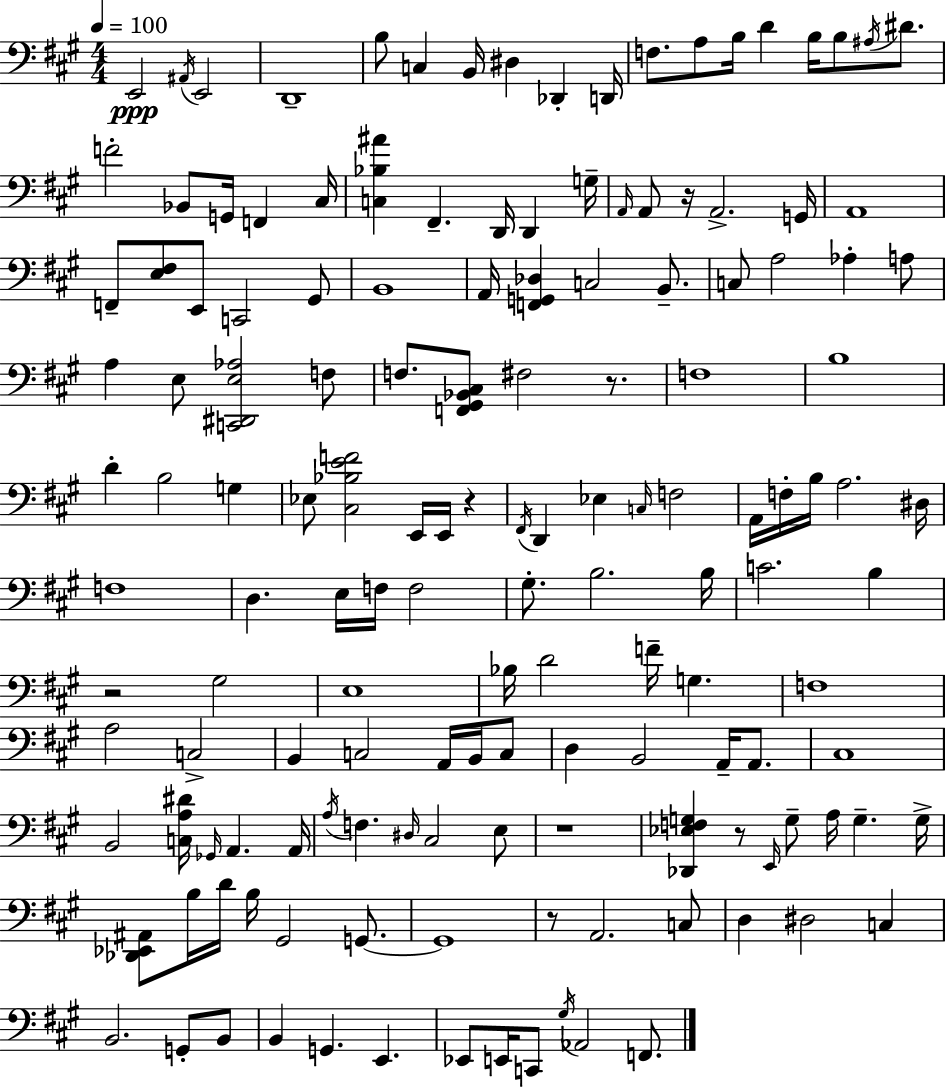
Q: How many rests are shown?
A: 7